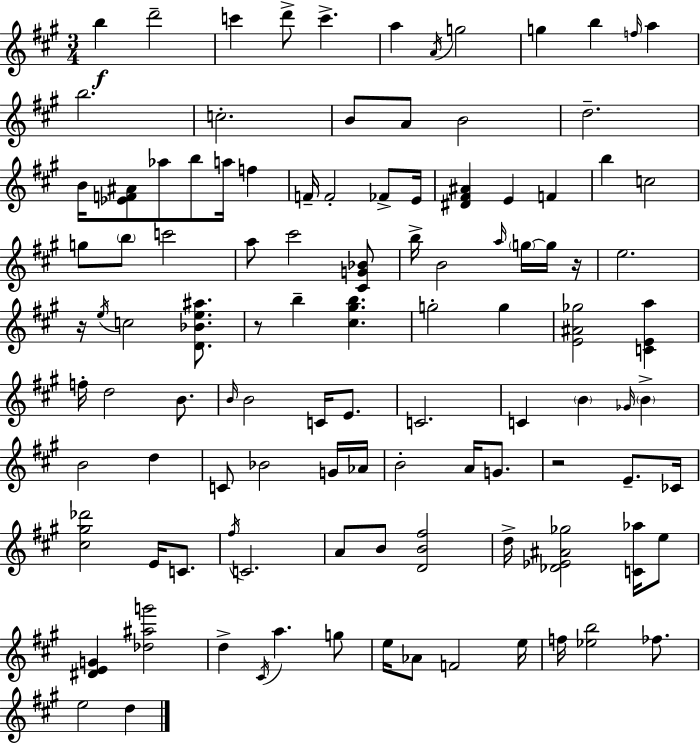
{
  \clef treble
  \numericTimeSignature
  \time 3/4
  \key a \major
  b''4\f d'''2-- | c'''4 d'''8-> c'''4.-> | a''4 \acciaccatura { a'16 } g''2 | g''4 b''4 \grace { f''16 } a''4 | \break b''2. | c''2.-. | b'8 a'8 b'2 | d''2.-- | \break b'16 <ees' f' ais'>8 aes''8 b''8 a''16 f''4 | f'16-- f'2-. fes'8-> e'16 | <dis' fis' ais'>4 e'4 f'4 | b''4 c''2 | \break g''8 \parenthesize b''8 c'''2 | a''8 cis'''2 <cis' g' bes'>8 | b''16-> b'2 \grace { a''16 } \parenthesize g''16~ g''16 r16 | e''2. | \break r16 \acciaccatura { e''16 } c''2 <d' bes' e'' ais''>8. | r8 b''4-- <cis'' gis'' b''>4. | g''2-. g''4 | <e' ais' ges''>2 <c' e' a''>4 | \break f''16-. d''2 b'8. | \grace { b'16 } b'2 c'16 e'8. | c'2. | c'4 \parenthesize b'4 \grace { ges'16 } \parenthesize b'4-> | \break b'2 d''4 | c'8 bes'2 g'16 aes'16 | b'2-. a'16 g'8. | r2 e'8.-- ces'16 | \break <cis'' gis'' des'''>2 e'16 c'8. | \acciaccatura { fis''16 } c'2. | a'8 b'8 <d' b' fis''>2 | d''16-> <des' ees' ais' ges''>2 <c' aes''>16 e''8 | \break <dis' e' g'>4 <des'' ais'' g'''>2 | d''4-> \acciaccatura { cis'16 } a''4. g''8 | e''16 aes'8 f'2 e''16 | f''16 <ees'' b''>2 fes''8. | \break e''2 d''4 | \bar "|."
}